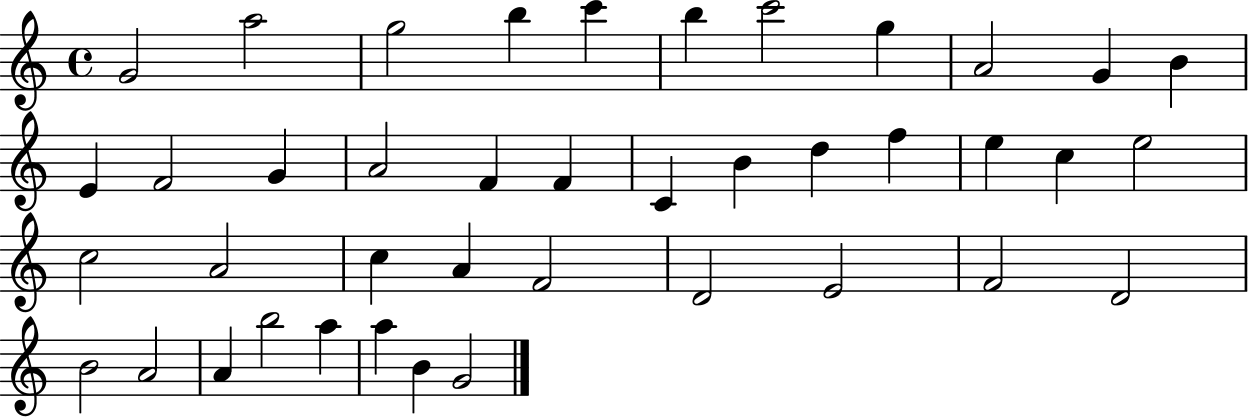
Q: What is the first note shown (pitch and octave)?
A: G4